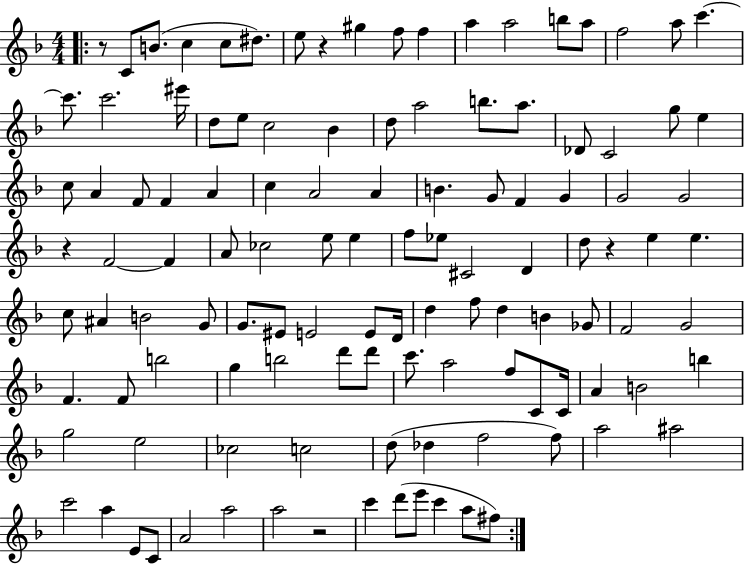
{
  \clef treble
  \numericTimeSignature
  \time 4/4
  \key f \major
  \repeat volta 2 { \bar ".|:" r8 c'8 b'8.( c''4 c''8 dis''8.) | e''8 r4 gis''4 f''8 f''4 | a''4 a''2 b''8 a''8 | f''2 a''8 c'''4.~ | \break c'''8. c'''2. eis'''16 | d''8 e''8 c''2 bes'4 | d''8 a''2 b''8. a''8. | des'8 c'2 g''8 e''4 | \break c''8 a'4 f'8 f'4 a'4 | c''4 a'2 a'4 | b'4. g'8 f'4 g'4 | g'2 g'2 | \break r4 f'2~ f'4 | a'8 ces''2 e''8 e''4 | f''8 ees''8 cis'2 d'4 | d''8 r4 e''4 e''4. | \break c''8 ais'4 b'2 g'8 | g'8. eis'8 e'2 e'8 d'16 | d''4 f''8 d''4 b'4 ges'8 | f'2 g'2 | \break f'4. f'8 b''2 | g''4 b''2 d'''8 d'''8 | c'''8. a''2 f''8 c'8 c'16 | a'4 b'2 b''4 | \break g''2 e''2 | ces''2 c''2 | d''8( des''4 f''2 f''8) | a''2 ais''2 | \break c'''2 a''4 e'8 c'8 | a'2 a''2 | a''2 r2 | c'''4 d'''8( e'''8 c'''4 a''8 fis''8) | \break }
}